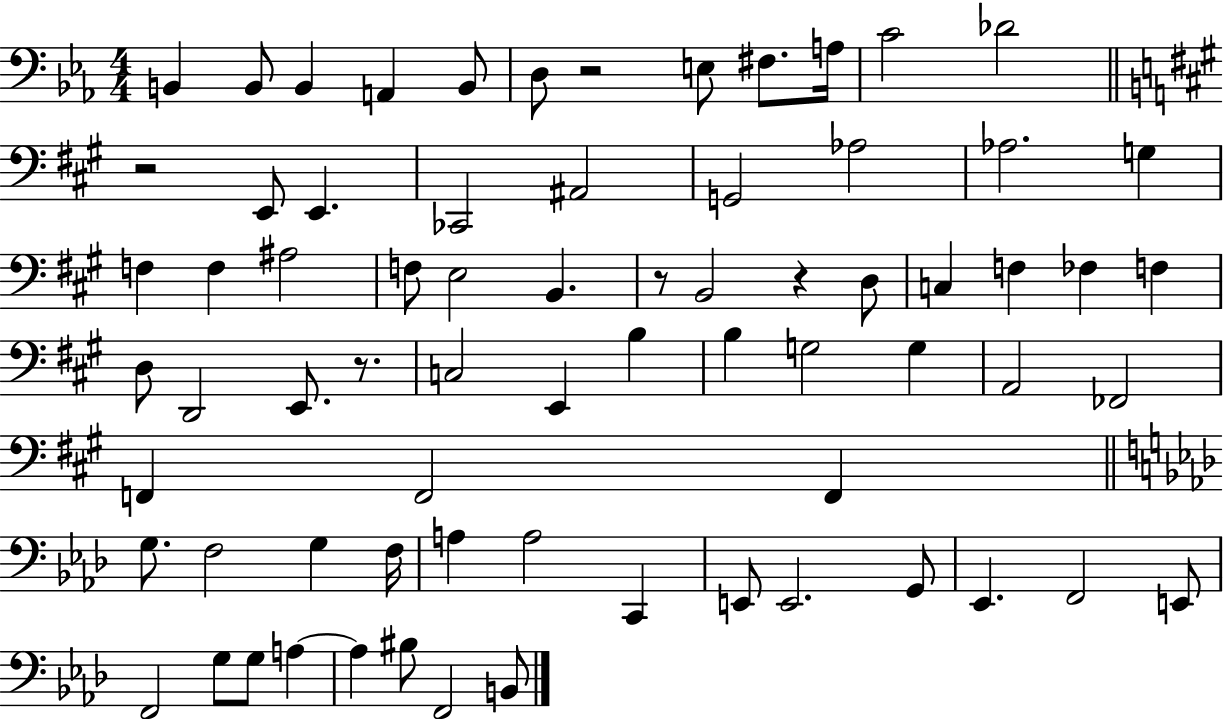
B2/q B2/e B2/q A2/q B2/e D3/e R/h E3/e F#3/e. A3/s C4/h Db4/h R/h E2/e E2/q. Cb2/h A#2/h G2/h Ab3/h Ab3/h. G3/q F3/q F3/q A#3/h F3/e E3/h B2/q. R/e B2/h R/q D3/e C3/q F3/q Fb3/q F3/q D3/e D2/h E2/e. R/e. C3/h E2/q B3/q B3/q G3/h G3/q A2/h Fb2/h F2/q F2/h F2/q G3/e. F3/h G3/q F3/s A3/q A3/h C2/q E2/e E2/h. G2/e Eb2/q. F2/h E2/e F2/h G3/e G3/e A3/q A3/q B#3/e F2/h B2/e